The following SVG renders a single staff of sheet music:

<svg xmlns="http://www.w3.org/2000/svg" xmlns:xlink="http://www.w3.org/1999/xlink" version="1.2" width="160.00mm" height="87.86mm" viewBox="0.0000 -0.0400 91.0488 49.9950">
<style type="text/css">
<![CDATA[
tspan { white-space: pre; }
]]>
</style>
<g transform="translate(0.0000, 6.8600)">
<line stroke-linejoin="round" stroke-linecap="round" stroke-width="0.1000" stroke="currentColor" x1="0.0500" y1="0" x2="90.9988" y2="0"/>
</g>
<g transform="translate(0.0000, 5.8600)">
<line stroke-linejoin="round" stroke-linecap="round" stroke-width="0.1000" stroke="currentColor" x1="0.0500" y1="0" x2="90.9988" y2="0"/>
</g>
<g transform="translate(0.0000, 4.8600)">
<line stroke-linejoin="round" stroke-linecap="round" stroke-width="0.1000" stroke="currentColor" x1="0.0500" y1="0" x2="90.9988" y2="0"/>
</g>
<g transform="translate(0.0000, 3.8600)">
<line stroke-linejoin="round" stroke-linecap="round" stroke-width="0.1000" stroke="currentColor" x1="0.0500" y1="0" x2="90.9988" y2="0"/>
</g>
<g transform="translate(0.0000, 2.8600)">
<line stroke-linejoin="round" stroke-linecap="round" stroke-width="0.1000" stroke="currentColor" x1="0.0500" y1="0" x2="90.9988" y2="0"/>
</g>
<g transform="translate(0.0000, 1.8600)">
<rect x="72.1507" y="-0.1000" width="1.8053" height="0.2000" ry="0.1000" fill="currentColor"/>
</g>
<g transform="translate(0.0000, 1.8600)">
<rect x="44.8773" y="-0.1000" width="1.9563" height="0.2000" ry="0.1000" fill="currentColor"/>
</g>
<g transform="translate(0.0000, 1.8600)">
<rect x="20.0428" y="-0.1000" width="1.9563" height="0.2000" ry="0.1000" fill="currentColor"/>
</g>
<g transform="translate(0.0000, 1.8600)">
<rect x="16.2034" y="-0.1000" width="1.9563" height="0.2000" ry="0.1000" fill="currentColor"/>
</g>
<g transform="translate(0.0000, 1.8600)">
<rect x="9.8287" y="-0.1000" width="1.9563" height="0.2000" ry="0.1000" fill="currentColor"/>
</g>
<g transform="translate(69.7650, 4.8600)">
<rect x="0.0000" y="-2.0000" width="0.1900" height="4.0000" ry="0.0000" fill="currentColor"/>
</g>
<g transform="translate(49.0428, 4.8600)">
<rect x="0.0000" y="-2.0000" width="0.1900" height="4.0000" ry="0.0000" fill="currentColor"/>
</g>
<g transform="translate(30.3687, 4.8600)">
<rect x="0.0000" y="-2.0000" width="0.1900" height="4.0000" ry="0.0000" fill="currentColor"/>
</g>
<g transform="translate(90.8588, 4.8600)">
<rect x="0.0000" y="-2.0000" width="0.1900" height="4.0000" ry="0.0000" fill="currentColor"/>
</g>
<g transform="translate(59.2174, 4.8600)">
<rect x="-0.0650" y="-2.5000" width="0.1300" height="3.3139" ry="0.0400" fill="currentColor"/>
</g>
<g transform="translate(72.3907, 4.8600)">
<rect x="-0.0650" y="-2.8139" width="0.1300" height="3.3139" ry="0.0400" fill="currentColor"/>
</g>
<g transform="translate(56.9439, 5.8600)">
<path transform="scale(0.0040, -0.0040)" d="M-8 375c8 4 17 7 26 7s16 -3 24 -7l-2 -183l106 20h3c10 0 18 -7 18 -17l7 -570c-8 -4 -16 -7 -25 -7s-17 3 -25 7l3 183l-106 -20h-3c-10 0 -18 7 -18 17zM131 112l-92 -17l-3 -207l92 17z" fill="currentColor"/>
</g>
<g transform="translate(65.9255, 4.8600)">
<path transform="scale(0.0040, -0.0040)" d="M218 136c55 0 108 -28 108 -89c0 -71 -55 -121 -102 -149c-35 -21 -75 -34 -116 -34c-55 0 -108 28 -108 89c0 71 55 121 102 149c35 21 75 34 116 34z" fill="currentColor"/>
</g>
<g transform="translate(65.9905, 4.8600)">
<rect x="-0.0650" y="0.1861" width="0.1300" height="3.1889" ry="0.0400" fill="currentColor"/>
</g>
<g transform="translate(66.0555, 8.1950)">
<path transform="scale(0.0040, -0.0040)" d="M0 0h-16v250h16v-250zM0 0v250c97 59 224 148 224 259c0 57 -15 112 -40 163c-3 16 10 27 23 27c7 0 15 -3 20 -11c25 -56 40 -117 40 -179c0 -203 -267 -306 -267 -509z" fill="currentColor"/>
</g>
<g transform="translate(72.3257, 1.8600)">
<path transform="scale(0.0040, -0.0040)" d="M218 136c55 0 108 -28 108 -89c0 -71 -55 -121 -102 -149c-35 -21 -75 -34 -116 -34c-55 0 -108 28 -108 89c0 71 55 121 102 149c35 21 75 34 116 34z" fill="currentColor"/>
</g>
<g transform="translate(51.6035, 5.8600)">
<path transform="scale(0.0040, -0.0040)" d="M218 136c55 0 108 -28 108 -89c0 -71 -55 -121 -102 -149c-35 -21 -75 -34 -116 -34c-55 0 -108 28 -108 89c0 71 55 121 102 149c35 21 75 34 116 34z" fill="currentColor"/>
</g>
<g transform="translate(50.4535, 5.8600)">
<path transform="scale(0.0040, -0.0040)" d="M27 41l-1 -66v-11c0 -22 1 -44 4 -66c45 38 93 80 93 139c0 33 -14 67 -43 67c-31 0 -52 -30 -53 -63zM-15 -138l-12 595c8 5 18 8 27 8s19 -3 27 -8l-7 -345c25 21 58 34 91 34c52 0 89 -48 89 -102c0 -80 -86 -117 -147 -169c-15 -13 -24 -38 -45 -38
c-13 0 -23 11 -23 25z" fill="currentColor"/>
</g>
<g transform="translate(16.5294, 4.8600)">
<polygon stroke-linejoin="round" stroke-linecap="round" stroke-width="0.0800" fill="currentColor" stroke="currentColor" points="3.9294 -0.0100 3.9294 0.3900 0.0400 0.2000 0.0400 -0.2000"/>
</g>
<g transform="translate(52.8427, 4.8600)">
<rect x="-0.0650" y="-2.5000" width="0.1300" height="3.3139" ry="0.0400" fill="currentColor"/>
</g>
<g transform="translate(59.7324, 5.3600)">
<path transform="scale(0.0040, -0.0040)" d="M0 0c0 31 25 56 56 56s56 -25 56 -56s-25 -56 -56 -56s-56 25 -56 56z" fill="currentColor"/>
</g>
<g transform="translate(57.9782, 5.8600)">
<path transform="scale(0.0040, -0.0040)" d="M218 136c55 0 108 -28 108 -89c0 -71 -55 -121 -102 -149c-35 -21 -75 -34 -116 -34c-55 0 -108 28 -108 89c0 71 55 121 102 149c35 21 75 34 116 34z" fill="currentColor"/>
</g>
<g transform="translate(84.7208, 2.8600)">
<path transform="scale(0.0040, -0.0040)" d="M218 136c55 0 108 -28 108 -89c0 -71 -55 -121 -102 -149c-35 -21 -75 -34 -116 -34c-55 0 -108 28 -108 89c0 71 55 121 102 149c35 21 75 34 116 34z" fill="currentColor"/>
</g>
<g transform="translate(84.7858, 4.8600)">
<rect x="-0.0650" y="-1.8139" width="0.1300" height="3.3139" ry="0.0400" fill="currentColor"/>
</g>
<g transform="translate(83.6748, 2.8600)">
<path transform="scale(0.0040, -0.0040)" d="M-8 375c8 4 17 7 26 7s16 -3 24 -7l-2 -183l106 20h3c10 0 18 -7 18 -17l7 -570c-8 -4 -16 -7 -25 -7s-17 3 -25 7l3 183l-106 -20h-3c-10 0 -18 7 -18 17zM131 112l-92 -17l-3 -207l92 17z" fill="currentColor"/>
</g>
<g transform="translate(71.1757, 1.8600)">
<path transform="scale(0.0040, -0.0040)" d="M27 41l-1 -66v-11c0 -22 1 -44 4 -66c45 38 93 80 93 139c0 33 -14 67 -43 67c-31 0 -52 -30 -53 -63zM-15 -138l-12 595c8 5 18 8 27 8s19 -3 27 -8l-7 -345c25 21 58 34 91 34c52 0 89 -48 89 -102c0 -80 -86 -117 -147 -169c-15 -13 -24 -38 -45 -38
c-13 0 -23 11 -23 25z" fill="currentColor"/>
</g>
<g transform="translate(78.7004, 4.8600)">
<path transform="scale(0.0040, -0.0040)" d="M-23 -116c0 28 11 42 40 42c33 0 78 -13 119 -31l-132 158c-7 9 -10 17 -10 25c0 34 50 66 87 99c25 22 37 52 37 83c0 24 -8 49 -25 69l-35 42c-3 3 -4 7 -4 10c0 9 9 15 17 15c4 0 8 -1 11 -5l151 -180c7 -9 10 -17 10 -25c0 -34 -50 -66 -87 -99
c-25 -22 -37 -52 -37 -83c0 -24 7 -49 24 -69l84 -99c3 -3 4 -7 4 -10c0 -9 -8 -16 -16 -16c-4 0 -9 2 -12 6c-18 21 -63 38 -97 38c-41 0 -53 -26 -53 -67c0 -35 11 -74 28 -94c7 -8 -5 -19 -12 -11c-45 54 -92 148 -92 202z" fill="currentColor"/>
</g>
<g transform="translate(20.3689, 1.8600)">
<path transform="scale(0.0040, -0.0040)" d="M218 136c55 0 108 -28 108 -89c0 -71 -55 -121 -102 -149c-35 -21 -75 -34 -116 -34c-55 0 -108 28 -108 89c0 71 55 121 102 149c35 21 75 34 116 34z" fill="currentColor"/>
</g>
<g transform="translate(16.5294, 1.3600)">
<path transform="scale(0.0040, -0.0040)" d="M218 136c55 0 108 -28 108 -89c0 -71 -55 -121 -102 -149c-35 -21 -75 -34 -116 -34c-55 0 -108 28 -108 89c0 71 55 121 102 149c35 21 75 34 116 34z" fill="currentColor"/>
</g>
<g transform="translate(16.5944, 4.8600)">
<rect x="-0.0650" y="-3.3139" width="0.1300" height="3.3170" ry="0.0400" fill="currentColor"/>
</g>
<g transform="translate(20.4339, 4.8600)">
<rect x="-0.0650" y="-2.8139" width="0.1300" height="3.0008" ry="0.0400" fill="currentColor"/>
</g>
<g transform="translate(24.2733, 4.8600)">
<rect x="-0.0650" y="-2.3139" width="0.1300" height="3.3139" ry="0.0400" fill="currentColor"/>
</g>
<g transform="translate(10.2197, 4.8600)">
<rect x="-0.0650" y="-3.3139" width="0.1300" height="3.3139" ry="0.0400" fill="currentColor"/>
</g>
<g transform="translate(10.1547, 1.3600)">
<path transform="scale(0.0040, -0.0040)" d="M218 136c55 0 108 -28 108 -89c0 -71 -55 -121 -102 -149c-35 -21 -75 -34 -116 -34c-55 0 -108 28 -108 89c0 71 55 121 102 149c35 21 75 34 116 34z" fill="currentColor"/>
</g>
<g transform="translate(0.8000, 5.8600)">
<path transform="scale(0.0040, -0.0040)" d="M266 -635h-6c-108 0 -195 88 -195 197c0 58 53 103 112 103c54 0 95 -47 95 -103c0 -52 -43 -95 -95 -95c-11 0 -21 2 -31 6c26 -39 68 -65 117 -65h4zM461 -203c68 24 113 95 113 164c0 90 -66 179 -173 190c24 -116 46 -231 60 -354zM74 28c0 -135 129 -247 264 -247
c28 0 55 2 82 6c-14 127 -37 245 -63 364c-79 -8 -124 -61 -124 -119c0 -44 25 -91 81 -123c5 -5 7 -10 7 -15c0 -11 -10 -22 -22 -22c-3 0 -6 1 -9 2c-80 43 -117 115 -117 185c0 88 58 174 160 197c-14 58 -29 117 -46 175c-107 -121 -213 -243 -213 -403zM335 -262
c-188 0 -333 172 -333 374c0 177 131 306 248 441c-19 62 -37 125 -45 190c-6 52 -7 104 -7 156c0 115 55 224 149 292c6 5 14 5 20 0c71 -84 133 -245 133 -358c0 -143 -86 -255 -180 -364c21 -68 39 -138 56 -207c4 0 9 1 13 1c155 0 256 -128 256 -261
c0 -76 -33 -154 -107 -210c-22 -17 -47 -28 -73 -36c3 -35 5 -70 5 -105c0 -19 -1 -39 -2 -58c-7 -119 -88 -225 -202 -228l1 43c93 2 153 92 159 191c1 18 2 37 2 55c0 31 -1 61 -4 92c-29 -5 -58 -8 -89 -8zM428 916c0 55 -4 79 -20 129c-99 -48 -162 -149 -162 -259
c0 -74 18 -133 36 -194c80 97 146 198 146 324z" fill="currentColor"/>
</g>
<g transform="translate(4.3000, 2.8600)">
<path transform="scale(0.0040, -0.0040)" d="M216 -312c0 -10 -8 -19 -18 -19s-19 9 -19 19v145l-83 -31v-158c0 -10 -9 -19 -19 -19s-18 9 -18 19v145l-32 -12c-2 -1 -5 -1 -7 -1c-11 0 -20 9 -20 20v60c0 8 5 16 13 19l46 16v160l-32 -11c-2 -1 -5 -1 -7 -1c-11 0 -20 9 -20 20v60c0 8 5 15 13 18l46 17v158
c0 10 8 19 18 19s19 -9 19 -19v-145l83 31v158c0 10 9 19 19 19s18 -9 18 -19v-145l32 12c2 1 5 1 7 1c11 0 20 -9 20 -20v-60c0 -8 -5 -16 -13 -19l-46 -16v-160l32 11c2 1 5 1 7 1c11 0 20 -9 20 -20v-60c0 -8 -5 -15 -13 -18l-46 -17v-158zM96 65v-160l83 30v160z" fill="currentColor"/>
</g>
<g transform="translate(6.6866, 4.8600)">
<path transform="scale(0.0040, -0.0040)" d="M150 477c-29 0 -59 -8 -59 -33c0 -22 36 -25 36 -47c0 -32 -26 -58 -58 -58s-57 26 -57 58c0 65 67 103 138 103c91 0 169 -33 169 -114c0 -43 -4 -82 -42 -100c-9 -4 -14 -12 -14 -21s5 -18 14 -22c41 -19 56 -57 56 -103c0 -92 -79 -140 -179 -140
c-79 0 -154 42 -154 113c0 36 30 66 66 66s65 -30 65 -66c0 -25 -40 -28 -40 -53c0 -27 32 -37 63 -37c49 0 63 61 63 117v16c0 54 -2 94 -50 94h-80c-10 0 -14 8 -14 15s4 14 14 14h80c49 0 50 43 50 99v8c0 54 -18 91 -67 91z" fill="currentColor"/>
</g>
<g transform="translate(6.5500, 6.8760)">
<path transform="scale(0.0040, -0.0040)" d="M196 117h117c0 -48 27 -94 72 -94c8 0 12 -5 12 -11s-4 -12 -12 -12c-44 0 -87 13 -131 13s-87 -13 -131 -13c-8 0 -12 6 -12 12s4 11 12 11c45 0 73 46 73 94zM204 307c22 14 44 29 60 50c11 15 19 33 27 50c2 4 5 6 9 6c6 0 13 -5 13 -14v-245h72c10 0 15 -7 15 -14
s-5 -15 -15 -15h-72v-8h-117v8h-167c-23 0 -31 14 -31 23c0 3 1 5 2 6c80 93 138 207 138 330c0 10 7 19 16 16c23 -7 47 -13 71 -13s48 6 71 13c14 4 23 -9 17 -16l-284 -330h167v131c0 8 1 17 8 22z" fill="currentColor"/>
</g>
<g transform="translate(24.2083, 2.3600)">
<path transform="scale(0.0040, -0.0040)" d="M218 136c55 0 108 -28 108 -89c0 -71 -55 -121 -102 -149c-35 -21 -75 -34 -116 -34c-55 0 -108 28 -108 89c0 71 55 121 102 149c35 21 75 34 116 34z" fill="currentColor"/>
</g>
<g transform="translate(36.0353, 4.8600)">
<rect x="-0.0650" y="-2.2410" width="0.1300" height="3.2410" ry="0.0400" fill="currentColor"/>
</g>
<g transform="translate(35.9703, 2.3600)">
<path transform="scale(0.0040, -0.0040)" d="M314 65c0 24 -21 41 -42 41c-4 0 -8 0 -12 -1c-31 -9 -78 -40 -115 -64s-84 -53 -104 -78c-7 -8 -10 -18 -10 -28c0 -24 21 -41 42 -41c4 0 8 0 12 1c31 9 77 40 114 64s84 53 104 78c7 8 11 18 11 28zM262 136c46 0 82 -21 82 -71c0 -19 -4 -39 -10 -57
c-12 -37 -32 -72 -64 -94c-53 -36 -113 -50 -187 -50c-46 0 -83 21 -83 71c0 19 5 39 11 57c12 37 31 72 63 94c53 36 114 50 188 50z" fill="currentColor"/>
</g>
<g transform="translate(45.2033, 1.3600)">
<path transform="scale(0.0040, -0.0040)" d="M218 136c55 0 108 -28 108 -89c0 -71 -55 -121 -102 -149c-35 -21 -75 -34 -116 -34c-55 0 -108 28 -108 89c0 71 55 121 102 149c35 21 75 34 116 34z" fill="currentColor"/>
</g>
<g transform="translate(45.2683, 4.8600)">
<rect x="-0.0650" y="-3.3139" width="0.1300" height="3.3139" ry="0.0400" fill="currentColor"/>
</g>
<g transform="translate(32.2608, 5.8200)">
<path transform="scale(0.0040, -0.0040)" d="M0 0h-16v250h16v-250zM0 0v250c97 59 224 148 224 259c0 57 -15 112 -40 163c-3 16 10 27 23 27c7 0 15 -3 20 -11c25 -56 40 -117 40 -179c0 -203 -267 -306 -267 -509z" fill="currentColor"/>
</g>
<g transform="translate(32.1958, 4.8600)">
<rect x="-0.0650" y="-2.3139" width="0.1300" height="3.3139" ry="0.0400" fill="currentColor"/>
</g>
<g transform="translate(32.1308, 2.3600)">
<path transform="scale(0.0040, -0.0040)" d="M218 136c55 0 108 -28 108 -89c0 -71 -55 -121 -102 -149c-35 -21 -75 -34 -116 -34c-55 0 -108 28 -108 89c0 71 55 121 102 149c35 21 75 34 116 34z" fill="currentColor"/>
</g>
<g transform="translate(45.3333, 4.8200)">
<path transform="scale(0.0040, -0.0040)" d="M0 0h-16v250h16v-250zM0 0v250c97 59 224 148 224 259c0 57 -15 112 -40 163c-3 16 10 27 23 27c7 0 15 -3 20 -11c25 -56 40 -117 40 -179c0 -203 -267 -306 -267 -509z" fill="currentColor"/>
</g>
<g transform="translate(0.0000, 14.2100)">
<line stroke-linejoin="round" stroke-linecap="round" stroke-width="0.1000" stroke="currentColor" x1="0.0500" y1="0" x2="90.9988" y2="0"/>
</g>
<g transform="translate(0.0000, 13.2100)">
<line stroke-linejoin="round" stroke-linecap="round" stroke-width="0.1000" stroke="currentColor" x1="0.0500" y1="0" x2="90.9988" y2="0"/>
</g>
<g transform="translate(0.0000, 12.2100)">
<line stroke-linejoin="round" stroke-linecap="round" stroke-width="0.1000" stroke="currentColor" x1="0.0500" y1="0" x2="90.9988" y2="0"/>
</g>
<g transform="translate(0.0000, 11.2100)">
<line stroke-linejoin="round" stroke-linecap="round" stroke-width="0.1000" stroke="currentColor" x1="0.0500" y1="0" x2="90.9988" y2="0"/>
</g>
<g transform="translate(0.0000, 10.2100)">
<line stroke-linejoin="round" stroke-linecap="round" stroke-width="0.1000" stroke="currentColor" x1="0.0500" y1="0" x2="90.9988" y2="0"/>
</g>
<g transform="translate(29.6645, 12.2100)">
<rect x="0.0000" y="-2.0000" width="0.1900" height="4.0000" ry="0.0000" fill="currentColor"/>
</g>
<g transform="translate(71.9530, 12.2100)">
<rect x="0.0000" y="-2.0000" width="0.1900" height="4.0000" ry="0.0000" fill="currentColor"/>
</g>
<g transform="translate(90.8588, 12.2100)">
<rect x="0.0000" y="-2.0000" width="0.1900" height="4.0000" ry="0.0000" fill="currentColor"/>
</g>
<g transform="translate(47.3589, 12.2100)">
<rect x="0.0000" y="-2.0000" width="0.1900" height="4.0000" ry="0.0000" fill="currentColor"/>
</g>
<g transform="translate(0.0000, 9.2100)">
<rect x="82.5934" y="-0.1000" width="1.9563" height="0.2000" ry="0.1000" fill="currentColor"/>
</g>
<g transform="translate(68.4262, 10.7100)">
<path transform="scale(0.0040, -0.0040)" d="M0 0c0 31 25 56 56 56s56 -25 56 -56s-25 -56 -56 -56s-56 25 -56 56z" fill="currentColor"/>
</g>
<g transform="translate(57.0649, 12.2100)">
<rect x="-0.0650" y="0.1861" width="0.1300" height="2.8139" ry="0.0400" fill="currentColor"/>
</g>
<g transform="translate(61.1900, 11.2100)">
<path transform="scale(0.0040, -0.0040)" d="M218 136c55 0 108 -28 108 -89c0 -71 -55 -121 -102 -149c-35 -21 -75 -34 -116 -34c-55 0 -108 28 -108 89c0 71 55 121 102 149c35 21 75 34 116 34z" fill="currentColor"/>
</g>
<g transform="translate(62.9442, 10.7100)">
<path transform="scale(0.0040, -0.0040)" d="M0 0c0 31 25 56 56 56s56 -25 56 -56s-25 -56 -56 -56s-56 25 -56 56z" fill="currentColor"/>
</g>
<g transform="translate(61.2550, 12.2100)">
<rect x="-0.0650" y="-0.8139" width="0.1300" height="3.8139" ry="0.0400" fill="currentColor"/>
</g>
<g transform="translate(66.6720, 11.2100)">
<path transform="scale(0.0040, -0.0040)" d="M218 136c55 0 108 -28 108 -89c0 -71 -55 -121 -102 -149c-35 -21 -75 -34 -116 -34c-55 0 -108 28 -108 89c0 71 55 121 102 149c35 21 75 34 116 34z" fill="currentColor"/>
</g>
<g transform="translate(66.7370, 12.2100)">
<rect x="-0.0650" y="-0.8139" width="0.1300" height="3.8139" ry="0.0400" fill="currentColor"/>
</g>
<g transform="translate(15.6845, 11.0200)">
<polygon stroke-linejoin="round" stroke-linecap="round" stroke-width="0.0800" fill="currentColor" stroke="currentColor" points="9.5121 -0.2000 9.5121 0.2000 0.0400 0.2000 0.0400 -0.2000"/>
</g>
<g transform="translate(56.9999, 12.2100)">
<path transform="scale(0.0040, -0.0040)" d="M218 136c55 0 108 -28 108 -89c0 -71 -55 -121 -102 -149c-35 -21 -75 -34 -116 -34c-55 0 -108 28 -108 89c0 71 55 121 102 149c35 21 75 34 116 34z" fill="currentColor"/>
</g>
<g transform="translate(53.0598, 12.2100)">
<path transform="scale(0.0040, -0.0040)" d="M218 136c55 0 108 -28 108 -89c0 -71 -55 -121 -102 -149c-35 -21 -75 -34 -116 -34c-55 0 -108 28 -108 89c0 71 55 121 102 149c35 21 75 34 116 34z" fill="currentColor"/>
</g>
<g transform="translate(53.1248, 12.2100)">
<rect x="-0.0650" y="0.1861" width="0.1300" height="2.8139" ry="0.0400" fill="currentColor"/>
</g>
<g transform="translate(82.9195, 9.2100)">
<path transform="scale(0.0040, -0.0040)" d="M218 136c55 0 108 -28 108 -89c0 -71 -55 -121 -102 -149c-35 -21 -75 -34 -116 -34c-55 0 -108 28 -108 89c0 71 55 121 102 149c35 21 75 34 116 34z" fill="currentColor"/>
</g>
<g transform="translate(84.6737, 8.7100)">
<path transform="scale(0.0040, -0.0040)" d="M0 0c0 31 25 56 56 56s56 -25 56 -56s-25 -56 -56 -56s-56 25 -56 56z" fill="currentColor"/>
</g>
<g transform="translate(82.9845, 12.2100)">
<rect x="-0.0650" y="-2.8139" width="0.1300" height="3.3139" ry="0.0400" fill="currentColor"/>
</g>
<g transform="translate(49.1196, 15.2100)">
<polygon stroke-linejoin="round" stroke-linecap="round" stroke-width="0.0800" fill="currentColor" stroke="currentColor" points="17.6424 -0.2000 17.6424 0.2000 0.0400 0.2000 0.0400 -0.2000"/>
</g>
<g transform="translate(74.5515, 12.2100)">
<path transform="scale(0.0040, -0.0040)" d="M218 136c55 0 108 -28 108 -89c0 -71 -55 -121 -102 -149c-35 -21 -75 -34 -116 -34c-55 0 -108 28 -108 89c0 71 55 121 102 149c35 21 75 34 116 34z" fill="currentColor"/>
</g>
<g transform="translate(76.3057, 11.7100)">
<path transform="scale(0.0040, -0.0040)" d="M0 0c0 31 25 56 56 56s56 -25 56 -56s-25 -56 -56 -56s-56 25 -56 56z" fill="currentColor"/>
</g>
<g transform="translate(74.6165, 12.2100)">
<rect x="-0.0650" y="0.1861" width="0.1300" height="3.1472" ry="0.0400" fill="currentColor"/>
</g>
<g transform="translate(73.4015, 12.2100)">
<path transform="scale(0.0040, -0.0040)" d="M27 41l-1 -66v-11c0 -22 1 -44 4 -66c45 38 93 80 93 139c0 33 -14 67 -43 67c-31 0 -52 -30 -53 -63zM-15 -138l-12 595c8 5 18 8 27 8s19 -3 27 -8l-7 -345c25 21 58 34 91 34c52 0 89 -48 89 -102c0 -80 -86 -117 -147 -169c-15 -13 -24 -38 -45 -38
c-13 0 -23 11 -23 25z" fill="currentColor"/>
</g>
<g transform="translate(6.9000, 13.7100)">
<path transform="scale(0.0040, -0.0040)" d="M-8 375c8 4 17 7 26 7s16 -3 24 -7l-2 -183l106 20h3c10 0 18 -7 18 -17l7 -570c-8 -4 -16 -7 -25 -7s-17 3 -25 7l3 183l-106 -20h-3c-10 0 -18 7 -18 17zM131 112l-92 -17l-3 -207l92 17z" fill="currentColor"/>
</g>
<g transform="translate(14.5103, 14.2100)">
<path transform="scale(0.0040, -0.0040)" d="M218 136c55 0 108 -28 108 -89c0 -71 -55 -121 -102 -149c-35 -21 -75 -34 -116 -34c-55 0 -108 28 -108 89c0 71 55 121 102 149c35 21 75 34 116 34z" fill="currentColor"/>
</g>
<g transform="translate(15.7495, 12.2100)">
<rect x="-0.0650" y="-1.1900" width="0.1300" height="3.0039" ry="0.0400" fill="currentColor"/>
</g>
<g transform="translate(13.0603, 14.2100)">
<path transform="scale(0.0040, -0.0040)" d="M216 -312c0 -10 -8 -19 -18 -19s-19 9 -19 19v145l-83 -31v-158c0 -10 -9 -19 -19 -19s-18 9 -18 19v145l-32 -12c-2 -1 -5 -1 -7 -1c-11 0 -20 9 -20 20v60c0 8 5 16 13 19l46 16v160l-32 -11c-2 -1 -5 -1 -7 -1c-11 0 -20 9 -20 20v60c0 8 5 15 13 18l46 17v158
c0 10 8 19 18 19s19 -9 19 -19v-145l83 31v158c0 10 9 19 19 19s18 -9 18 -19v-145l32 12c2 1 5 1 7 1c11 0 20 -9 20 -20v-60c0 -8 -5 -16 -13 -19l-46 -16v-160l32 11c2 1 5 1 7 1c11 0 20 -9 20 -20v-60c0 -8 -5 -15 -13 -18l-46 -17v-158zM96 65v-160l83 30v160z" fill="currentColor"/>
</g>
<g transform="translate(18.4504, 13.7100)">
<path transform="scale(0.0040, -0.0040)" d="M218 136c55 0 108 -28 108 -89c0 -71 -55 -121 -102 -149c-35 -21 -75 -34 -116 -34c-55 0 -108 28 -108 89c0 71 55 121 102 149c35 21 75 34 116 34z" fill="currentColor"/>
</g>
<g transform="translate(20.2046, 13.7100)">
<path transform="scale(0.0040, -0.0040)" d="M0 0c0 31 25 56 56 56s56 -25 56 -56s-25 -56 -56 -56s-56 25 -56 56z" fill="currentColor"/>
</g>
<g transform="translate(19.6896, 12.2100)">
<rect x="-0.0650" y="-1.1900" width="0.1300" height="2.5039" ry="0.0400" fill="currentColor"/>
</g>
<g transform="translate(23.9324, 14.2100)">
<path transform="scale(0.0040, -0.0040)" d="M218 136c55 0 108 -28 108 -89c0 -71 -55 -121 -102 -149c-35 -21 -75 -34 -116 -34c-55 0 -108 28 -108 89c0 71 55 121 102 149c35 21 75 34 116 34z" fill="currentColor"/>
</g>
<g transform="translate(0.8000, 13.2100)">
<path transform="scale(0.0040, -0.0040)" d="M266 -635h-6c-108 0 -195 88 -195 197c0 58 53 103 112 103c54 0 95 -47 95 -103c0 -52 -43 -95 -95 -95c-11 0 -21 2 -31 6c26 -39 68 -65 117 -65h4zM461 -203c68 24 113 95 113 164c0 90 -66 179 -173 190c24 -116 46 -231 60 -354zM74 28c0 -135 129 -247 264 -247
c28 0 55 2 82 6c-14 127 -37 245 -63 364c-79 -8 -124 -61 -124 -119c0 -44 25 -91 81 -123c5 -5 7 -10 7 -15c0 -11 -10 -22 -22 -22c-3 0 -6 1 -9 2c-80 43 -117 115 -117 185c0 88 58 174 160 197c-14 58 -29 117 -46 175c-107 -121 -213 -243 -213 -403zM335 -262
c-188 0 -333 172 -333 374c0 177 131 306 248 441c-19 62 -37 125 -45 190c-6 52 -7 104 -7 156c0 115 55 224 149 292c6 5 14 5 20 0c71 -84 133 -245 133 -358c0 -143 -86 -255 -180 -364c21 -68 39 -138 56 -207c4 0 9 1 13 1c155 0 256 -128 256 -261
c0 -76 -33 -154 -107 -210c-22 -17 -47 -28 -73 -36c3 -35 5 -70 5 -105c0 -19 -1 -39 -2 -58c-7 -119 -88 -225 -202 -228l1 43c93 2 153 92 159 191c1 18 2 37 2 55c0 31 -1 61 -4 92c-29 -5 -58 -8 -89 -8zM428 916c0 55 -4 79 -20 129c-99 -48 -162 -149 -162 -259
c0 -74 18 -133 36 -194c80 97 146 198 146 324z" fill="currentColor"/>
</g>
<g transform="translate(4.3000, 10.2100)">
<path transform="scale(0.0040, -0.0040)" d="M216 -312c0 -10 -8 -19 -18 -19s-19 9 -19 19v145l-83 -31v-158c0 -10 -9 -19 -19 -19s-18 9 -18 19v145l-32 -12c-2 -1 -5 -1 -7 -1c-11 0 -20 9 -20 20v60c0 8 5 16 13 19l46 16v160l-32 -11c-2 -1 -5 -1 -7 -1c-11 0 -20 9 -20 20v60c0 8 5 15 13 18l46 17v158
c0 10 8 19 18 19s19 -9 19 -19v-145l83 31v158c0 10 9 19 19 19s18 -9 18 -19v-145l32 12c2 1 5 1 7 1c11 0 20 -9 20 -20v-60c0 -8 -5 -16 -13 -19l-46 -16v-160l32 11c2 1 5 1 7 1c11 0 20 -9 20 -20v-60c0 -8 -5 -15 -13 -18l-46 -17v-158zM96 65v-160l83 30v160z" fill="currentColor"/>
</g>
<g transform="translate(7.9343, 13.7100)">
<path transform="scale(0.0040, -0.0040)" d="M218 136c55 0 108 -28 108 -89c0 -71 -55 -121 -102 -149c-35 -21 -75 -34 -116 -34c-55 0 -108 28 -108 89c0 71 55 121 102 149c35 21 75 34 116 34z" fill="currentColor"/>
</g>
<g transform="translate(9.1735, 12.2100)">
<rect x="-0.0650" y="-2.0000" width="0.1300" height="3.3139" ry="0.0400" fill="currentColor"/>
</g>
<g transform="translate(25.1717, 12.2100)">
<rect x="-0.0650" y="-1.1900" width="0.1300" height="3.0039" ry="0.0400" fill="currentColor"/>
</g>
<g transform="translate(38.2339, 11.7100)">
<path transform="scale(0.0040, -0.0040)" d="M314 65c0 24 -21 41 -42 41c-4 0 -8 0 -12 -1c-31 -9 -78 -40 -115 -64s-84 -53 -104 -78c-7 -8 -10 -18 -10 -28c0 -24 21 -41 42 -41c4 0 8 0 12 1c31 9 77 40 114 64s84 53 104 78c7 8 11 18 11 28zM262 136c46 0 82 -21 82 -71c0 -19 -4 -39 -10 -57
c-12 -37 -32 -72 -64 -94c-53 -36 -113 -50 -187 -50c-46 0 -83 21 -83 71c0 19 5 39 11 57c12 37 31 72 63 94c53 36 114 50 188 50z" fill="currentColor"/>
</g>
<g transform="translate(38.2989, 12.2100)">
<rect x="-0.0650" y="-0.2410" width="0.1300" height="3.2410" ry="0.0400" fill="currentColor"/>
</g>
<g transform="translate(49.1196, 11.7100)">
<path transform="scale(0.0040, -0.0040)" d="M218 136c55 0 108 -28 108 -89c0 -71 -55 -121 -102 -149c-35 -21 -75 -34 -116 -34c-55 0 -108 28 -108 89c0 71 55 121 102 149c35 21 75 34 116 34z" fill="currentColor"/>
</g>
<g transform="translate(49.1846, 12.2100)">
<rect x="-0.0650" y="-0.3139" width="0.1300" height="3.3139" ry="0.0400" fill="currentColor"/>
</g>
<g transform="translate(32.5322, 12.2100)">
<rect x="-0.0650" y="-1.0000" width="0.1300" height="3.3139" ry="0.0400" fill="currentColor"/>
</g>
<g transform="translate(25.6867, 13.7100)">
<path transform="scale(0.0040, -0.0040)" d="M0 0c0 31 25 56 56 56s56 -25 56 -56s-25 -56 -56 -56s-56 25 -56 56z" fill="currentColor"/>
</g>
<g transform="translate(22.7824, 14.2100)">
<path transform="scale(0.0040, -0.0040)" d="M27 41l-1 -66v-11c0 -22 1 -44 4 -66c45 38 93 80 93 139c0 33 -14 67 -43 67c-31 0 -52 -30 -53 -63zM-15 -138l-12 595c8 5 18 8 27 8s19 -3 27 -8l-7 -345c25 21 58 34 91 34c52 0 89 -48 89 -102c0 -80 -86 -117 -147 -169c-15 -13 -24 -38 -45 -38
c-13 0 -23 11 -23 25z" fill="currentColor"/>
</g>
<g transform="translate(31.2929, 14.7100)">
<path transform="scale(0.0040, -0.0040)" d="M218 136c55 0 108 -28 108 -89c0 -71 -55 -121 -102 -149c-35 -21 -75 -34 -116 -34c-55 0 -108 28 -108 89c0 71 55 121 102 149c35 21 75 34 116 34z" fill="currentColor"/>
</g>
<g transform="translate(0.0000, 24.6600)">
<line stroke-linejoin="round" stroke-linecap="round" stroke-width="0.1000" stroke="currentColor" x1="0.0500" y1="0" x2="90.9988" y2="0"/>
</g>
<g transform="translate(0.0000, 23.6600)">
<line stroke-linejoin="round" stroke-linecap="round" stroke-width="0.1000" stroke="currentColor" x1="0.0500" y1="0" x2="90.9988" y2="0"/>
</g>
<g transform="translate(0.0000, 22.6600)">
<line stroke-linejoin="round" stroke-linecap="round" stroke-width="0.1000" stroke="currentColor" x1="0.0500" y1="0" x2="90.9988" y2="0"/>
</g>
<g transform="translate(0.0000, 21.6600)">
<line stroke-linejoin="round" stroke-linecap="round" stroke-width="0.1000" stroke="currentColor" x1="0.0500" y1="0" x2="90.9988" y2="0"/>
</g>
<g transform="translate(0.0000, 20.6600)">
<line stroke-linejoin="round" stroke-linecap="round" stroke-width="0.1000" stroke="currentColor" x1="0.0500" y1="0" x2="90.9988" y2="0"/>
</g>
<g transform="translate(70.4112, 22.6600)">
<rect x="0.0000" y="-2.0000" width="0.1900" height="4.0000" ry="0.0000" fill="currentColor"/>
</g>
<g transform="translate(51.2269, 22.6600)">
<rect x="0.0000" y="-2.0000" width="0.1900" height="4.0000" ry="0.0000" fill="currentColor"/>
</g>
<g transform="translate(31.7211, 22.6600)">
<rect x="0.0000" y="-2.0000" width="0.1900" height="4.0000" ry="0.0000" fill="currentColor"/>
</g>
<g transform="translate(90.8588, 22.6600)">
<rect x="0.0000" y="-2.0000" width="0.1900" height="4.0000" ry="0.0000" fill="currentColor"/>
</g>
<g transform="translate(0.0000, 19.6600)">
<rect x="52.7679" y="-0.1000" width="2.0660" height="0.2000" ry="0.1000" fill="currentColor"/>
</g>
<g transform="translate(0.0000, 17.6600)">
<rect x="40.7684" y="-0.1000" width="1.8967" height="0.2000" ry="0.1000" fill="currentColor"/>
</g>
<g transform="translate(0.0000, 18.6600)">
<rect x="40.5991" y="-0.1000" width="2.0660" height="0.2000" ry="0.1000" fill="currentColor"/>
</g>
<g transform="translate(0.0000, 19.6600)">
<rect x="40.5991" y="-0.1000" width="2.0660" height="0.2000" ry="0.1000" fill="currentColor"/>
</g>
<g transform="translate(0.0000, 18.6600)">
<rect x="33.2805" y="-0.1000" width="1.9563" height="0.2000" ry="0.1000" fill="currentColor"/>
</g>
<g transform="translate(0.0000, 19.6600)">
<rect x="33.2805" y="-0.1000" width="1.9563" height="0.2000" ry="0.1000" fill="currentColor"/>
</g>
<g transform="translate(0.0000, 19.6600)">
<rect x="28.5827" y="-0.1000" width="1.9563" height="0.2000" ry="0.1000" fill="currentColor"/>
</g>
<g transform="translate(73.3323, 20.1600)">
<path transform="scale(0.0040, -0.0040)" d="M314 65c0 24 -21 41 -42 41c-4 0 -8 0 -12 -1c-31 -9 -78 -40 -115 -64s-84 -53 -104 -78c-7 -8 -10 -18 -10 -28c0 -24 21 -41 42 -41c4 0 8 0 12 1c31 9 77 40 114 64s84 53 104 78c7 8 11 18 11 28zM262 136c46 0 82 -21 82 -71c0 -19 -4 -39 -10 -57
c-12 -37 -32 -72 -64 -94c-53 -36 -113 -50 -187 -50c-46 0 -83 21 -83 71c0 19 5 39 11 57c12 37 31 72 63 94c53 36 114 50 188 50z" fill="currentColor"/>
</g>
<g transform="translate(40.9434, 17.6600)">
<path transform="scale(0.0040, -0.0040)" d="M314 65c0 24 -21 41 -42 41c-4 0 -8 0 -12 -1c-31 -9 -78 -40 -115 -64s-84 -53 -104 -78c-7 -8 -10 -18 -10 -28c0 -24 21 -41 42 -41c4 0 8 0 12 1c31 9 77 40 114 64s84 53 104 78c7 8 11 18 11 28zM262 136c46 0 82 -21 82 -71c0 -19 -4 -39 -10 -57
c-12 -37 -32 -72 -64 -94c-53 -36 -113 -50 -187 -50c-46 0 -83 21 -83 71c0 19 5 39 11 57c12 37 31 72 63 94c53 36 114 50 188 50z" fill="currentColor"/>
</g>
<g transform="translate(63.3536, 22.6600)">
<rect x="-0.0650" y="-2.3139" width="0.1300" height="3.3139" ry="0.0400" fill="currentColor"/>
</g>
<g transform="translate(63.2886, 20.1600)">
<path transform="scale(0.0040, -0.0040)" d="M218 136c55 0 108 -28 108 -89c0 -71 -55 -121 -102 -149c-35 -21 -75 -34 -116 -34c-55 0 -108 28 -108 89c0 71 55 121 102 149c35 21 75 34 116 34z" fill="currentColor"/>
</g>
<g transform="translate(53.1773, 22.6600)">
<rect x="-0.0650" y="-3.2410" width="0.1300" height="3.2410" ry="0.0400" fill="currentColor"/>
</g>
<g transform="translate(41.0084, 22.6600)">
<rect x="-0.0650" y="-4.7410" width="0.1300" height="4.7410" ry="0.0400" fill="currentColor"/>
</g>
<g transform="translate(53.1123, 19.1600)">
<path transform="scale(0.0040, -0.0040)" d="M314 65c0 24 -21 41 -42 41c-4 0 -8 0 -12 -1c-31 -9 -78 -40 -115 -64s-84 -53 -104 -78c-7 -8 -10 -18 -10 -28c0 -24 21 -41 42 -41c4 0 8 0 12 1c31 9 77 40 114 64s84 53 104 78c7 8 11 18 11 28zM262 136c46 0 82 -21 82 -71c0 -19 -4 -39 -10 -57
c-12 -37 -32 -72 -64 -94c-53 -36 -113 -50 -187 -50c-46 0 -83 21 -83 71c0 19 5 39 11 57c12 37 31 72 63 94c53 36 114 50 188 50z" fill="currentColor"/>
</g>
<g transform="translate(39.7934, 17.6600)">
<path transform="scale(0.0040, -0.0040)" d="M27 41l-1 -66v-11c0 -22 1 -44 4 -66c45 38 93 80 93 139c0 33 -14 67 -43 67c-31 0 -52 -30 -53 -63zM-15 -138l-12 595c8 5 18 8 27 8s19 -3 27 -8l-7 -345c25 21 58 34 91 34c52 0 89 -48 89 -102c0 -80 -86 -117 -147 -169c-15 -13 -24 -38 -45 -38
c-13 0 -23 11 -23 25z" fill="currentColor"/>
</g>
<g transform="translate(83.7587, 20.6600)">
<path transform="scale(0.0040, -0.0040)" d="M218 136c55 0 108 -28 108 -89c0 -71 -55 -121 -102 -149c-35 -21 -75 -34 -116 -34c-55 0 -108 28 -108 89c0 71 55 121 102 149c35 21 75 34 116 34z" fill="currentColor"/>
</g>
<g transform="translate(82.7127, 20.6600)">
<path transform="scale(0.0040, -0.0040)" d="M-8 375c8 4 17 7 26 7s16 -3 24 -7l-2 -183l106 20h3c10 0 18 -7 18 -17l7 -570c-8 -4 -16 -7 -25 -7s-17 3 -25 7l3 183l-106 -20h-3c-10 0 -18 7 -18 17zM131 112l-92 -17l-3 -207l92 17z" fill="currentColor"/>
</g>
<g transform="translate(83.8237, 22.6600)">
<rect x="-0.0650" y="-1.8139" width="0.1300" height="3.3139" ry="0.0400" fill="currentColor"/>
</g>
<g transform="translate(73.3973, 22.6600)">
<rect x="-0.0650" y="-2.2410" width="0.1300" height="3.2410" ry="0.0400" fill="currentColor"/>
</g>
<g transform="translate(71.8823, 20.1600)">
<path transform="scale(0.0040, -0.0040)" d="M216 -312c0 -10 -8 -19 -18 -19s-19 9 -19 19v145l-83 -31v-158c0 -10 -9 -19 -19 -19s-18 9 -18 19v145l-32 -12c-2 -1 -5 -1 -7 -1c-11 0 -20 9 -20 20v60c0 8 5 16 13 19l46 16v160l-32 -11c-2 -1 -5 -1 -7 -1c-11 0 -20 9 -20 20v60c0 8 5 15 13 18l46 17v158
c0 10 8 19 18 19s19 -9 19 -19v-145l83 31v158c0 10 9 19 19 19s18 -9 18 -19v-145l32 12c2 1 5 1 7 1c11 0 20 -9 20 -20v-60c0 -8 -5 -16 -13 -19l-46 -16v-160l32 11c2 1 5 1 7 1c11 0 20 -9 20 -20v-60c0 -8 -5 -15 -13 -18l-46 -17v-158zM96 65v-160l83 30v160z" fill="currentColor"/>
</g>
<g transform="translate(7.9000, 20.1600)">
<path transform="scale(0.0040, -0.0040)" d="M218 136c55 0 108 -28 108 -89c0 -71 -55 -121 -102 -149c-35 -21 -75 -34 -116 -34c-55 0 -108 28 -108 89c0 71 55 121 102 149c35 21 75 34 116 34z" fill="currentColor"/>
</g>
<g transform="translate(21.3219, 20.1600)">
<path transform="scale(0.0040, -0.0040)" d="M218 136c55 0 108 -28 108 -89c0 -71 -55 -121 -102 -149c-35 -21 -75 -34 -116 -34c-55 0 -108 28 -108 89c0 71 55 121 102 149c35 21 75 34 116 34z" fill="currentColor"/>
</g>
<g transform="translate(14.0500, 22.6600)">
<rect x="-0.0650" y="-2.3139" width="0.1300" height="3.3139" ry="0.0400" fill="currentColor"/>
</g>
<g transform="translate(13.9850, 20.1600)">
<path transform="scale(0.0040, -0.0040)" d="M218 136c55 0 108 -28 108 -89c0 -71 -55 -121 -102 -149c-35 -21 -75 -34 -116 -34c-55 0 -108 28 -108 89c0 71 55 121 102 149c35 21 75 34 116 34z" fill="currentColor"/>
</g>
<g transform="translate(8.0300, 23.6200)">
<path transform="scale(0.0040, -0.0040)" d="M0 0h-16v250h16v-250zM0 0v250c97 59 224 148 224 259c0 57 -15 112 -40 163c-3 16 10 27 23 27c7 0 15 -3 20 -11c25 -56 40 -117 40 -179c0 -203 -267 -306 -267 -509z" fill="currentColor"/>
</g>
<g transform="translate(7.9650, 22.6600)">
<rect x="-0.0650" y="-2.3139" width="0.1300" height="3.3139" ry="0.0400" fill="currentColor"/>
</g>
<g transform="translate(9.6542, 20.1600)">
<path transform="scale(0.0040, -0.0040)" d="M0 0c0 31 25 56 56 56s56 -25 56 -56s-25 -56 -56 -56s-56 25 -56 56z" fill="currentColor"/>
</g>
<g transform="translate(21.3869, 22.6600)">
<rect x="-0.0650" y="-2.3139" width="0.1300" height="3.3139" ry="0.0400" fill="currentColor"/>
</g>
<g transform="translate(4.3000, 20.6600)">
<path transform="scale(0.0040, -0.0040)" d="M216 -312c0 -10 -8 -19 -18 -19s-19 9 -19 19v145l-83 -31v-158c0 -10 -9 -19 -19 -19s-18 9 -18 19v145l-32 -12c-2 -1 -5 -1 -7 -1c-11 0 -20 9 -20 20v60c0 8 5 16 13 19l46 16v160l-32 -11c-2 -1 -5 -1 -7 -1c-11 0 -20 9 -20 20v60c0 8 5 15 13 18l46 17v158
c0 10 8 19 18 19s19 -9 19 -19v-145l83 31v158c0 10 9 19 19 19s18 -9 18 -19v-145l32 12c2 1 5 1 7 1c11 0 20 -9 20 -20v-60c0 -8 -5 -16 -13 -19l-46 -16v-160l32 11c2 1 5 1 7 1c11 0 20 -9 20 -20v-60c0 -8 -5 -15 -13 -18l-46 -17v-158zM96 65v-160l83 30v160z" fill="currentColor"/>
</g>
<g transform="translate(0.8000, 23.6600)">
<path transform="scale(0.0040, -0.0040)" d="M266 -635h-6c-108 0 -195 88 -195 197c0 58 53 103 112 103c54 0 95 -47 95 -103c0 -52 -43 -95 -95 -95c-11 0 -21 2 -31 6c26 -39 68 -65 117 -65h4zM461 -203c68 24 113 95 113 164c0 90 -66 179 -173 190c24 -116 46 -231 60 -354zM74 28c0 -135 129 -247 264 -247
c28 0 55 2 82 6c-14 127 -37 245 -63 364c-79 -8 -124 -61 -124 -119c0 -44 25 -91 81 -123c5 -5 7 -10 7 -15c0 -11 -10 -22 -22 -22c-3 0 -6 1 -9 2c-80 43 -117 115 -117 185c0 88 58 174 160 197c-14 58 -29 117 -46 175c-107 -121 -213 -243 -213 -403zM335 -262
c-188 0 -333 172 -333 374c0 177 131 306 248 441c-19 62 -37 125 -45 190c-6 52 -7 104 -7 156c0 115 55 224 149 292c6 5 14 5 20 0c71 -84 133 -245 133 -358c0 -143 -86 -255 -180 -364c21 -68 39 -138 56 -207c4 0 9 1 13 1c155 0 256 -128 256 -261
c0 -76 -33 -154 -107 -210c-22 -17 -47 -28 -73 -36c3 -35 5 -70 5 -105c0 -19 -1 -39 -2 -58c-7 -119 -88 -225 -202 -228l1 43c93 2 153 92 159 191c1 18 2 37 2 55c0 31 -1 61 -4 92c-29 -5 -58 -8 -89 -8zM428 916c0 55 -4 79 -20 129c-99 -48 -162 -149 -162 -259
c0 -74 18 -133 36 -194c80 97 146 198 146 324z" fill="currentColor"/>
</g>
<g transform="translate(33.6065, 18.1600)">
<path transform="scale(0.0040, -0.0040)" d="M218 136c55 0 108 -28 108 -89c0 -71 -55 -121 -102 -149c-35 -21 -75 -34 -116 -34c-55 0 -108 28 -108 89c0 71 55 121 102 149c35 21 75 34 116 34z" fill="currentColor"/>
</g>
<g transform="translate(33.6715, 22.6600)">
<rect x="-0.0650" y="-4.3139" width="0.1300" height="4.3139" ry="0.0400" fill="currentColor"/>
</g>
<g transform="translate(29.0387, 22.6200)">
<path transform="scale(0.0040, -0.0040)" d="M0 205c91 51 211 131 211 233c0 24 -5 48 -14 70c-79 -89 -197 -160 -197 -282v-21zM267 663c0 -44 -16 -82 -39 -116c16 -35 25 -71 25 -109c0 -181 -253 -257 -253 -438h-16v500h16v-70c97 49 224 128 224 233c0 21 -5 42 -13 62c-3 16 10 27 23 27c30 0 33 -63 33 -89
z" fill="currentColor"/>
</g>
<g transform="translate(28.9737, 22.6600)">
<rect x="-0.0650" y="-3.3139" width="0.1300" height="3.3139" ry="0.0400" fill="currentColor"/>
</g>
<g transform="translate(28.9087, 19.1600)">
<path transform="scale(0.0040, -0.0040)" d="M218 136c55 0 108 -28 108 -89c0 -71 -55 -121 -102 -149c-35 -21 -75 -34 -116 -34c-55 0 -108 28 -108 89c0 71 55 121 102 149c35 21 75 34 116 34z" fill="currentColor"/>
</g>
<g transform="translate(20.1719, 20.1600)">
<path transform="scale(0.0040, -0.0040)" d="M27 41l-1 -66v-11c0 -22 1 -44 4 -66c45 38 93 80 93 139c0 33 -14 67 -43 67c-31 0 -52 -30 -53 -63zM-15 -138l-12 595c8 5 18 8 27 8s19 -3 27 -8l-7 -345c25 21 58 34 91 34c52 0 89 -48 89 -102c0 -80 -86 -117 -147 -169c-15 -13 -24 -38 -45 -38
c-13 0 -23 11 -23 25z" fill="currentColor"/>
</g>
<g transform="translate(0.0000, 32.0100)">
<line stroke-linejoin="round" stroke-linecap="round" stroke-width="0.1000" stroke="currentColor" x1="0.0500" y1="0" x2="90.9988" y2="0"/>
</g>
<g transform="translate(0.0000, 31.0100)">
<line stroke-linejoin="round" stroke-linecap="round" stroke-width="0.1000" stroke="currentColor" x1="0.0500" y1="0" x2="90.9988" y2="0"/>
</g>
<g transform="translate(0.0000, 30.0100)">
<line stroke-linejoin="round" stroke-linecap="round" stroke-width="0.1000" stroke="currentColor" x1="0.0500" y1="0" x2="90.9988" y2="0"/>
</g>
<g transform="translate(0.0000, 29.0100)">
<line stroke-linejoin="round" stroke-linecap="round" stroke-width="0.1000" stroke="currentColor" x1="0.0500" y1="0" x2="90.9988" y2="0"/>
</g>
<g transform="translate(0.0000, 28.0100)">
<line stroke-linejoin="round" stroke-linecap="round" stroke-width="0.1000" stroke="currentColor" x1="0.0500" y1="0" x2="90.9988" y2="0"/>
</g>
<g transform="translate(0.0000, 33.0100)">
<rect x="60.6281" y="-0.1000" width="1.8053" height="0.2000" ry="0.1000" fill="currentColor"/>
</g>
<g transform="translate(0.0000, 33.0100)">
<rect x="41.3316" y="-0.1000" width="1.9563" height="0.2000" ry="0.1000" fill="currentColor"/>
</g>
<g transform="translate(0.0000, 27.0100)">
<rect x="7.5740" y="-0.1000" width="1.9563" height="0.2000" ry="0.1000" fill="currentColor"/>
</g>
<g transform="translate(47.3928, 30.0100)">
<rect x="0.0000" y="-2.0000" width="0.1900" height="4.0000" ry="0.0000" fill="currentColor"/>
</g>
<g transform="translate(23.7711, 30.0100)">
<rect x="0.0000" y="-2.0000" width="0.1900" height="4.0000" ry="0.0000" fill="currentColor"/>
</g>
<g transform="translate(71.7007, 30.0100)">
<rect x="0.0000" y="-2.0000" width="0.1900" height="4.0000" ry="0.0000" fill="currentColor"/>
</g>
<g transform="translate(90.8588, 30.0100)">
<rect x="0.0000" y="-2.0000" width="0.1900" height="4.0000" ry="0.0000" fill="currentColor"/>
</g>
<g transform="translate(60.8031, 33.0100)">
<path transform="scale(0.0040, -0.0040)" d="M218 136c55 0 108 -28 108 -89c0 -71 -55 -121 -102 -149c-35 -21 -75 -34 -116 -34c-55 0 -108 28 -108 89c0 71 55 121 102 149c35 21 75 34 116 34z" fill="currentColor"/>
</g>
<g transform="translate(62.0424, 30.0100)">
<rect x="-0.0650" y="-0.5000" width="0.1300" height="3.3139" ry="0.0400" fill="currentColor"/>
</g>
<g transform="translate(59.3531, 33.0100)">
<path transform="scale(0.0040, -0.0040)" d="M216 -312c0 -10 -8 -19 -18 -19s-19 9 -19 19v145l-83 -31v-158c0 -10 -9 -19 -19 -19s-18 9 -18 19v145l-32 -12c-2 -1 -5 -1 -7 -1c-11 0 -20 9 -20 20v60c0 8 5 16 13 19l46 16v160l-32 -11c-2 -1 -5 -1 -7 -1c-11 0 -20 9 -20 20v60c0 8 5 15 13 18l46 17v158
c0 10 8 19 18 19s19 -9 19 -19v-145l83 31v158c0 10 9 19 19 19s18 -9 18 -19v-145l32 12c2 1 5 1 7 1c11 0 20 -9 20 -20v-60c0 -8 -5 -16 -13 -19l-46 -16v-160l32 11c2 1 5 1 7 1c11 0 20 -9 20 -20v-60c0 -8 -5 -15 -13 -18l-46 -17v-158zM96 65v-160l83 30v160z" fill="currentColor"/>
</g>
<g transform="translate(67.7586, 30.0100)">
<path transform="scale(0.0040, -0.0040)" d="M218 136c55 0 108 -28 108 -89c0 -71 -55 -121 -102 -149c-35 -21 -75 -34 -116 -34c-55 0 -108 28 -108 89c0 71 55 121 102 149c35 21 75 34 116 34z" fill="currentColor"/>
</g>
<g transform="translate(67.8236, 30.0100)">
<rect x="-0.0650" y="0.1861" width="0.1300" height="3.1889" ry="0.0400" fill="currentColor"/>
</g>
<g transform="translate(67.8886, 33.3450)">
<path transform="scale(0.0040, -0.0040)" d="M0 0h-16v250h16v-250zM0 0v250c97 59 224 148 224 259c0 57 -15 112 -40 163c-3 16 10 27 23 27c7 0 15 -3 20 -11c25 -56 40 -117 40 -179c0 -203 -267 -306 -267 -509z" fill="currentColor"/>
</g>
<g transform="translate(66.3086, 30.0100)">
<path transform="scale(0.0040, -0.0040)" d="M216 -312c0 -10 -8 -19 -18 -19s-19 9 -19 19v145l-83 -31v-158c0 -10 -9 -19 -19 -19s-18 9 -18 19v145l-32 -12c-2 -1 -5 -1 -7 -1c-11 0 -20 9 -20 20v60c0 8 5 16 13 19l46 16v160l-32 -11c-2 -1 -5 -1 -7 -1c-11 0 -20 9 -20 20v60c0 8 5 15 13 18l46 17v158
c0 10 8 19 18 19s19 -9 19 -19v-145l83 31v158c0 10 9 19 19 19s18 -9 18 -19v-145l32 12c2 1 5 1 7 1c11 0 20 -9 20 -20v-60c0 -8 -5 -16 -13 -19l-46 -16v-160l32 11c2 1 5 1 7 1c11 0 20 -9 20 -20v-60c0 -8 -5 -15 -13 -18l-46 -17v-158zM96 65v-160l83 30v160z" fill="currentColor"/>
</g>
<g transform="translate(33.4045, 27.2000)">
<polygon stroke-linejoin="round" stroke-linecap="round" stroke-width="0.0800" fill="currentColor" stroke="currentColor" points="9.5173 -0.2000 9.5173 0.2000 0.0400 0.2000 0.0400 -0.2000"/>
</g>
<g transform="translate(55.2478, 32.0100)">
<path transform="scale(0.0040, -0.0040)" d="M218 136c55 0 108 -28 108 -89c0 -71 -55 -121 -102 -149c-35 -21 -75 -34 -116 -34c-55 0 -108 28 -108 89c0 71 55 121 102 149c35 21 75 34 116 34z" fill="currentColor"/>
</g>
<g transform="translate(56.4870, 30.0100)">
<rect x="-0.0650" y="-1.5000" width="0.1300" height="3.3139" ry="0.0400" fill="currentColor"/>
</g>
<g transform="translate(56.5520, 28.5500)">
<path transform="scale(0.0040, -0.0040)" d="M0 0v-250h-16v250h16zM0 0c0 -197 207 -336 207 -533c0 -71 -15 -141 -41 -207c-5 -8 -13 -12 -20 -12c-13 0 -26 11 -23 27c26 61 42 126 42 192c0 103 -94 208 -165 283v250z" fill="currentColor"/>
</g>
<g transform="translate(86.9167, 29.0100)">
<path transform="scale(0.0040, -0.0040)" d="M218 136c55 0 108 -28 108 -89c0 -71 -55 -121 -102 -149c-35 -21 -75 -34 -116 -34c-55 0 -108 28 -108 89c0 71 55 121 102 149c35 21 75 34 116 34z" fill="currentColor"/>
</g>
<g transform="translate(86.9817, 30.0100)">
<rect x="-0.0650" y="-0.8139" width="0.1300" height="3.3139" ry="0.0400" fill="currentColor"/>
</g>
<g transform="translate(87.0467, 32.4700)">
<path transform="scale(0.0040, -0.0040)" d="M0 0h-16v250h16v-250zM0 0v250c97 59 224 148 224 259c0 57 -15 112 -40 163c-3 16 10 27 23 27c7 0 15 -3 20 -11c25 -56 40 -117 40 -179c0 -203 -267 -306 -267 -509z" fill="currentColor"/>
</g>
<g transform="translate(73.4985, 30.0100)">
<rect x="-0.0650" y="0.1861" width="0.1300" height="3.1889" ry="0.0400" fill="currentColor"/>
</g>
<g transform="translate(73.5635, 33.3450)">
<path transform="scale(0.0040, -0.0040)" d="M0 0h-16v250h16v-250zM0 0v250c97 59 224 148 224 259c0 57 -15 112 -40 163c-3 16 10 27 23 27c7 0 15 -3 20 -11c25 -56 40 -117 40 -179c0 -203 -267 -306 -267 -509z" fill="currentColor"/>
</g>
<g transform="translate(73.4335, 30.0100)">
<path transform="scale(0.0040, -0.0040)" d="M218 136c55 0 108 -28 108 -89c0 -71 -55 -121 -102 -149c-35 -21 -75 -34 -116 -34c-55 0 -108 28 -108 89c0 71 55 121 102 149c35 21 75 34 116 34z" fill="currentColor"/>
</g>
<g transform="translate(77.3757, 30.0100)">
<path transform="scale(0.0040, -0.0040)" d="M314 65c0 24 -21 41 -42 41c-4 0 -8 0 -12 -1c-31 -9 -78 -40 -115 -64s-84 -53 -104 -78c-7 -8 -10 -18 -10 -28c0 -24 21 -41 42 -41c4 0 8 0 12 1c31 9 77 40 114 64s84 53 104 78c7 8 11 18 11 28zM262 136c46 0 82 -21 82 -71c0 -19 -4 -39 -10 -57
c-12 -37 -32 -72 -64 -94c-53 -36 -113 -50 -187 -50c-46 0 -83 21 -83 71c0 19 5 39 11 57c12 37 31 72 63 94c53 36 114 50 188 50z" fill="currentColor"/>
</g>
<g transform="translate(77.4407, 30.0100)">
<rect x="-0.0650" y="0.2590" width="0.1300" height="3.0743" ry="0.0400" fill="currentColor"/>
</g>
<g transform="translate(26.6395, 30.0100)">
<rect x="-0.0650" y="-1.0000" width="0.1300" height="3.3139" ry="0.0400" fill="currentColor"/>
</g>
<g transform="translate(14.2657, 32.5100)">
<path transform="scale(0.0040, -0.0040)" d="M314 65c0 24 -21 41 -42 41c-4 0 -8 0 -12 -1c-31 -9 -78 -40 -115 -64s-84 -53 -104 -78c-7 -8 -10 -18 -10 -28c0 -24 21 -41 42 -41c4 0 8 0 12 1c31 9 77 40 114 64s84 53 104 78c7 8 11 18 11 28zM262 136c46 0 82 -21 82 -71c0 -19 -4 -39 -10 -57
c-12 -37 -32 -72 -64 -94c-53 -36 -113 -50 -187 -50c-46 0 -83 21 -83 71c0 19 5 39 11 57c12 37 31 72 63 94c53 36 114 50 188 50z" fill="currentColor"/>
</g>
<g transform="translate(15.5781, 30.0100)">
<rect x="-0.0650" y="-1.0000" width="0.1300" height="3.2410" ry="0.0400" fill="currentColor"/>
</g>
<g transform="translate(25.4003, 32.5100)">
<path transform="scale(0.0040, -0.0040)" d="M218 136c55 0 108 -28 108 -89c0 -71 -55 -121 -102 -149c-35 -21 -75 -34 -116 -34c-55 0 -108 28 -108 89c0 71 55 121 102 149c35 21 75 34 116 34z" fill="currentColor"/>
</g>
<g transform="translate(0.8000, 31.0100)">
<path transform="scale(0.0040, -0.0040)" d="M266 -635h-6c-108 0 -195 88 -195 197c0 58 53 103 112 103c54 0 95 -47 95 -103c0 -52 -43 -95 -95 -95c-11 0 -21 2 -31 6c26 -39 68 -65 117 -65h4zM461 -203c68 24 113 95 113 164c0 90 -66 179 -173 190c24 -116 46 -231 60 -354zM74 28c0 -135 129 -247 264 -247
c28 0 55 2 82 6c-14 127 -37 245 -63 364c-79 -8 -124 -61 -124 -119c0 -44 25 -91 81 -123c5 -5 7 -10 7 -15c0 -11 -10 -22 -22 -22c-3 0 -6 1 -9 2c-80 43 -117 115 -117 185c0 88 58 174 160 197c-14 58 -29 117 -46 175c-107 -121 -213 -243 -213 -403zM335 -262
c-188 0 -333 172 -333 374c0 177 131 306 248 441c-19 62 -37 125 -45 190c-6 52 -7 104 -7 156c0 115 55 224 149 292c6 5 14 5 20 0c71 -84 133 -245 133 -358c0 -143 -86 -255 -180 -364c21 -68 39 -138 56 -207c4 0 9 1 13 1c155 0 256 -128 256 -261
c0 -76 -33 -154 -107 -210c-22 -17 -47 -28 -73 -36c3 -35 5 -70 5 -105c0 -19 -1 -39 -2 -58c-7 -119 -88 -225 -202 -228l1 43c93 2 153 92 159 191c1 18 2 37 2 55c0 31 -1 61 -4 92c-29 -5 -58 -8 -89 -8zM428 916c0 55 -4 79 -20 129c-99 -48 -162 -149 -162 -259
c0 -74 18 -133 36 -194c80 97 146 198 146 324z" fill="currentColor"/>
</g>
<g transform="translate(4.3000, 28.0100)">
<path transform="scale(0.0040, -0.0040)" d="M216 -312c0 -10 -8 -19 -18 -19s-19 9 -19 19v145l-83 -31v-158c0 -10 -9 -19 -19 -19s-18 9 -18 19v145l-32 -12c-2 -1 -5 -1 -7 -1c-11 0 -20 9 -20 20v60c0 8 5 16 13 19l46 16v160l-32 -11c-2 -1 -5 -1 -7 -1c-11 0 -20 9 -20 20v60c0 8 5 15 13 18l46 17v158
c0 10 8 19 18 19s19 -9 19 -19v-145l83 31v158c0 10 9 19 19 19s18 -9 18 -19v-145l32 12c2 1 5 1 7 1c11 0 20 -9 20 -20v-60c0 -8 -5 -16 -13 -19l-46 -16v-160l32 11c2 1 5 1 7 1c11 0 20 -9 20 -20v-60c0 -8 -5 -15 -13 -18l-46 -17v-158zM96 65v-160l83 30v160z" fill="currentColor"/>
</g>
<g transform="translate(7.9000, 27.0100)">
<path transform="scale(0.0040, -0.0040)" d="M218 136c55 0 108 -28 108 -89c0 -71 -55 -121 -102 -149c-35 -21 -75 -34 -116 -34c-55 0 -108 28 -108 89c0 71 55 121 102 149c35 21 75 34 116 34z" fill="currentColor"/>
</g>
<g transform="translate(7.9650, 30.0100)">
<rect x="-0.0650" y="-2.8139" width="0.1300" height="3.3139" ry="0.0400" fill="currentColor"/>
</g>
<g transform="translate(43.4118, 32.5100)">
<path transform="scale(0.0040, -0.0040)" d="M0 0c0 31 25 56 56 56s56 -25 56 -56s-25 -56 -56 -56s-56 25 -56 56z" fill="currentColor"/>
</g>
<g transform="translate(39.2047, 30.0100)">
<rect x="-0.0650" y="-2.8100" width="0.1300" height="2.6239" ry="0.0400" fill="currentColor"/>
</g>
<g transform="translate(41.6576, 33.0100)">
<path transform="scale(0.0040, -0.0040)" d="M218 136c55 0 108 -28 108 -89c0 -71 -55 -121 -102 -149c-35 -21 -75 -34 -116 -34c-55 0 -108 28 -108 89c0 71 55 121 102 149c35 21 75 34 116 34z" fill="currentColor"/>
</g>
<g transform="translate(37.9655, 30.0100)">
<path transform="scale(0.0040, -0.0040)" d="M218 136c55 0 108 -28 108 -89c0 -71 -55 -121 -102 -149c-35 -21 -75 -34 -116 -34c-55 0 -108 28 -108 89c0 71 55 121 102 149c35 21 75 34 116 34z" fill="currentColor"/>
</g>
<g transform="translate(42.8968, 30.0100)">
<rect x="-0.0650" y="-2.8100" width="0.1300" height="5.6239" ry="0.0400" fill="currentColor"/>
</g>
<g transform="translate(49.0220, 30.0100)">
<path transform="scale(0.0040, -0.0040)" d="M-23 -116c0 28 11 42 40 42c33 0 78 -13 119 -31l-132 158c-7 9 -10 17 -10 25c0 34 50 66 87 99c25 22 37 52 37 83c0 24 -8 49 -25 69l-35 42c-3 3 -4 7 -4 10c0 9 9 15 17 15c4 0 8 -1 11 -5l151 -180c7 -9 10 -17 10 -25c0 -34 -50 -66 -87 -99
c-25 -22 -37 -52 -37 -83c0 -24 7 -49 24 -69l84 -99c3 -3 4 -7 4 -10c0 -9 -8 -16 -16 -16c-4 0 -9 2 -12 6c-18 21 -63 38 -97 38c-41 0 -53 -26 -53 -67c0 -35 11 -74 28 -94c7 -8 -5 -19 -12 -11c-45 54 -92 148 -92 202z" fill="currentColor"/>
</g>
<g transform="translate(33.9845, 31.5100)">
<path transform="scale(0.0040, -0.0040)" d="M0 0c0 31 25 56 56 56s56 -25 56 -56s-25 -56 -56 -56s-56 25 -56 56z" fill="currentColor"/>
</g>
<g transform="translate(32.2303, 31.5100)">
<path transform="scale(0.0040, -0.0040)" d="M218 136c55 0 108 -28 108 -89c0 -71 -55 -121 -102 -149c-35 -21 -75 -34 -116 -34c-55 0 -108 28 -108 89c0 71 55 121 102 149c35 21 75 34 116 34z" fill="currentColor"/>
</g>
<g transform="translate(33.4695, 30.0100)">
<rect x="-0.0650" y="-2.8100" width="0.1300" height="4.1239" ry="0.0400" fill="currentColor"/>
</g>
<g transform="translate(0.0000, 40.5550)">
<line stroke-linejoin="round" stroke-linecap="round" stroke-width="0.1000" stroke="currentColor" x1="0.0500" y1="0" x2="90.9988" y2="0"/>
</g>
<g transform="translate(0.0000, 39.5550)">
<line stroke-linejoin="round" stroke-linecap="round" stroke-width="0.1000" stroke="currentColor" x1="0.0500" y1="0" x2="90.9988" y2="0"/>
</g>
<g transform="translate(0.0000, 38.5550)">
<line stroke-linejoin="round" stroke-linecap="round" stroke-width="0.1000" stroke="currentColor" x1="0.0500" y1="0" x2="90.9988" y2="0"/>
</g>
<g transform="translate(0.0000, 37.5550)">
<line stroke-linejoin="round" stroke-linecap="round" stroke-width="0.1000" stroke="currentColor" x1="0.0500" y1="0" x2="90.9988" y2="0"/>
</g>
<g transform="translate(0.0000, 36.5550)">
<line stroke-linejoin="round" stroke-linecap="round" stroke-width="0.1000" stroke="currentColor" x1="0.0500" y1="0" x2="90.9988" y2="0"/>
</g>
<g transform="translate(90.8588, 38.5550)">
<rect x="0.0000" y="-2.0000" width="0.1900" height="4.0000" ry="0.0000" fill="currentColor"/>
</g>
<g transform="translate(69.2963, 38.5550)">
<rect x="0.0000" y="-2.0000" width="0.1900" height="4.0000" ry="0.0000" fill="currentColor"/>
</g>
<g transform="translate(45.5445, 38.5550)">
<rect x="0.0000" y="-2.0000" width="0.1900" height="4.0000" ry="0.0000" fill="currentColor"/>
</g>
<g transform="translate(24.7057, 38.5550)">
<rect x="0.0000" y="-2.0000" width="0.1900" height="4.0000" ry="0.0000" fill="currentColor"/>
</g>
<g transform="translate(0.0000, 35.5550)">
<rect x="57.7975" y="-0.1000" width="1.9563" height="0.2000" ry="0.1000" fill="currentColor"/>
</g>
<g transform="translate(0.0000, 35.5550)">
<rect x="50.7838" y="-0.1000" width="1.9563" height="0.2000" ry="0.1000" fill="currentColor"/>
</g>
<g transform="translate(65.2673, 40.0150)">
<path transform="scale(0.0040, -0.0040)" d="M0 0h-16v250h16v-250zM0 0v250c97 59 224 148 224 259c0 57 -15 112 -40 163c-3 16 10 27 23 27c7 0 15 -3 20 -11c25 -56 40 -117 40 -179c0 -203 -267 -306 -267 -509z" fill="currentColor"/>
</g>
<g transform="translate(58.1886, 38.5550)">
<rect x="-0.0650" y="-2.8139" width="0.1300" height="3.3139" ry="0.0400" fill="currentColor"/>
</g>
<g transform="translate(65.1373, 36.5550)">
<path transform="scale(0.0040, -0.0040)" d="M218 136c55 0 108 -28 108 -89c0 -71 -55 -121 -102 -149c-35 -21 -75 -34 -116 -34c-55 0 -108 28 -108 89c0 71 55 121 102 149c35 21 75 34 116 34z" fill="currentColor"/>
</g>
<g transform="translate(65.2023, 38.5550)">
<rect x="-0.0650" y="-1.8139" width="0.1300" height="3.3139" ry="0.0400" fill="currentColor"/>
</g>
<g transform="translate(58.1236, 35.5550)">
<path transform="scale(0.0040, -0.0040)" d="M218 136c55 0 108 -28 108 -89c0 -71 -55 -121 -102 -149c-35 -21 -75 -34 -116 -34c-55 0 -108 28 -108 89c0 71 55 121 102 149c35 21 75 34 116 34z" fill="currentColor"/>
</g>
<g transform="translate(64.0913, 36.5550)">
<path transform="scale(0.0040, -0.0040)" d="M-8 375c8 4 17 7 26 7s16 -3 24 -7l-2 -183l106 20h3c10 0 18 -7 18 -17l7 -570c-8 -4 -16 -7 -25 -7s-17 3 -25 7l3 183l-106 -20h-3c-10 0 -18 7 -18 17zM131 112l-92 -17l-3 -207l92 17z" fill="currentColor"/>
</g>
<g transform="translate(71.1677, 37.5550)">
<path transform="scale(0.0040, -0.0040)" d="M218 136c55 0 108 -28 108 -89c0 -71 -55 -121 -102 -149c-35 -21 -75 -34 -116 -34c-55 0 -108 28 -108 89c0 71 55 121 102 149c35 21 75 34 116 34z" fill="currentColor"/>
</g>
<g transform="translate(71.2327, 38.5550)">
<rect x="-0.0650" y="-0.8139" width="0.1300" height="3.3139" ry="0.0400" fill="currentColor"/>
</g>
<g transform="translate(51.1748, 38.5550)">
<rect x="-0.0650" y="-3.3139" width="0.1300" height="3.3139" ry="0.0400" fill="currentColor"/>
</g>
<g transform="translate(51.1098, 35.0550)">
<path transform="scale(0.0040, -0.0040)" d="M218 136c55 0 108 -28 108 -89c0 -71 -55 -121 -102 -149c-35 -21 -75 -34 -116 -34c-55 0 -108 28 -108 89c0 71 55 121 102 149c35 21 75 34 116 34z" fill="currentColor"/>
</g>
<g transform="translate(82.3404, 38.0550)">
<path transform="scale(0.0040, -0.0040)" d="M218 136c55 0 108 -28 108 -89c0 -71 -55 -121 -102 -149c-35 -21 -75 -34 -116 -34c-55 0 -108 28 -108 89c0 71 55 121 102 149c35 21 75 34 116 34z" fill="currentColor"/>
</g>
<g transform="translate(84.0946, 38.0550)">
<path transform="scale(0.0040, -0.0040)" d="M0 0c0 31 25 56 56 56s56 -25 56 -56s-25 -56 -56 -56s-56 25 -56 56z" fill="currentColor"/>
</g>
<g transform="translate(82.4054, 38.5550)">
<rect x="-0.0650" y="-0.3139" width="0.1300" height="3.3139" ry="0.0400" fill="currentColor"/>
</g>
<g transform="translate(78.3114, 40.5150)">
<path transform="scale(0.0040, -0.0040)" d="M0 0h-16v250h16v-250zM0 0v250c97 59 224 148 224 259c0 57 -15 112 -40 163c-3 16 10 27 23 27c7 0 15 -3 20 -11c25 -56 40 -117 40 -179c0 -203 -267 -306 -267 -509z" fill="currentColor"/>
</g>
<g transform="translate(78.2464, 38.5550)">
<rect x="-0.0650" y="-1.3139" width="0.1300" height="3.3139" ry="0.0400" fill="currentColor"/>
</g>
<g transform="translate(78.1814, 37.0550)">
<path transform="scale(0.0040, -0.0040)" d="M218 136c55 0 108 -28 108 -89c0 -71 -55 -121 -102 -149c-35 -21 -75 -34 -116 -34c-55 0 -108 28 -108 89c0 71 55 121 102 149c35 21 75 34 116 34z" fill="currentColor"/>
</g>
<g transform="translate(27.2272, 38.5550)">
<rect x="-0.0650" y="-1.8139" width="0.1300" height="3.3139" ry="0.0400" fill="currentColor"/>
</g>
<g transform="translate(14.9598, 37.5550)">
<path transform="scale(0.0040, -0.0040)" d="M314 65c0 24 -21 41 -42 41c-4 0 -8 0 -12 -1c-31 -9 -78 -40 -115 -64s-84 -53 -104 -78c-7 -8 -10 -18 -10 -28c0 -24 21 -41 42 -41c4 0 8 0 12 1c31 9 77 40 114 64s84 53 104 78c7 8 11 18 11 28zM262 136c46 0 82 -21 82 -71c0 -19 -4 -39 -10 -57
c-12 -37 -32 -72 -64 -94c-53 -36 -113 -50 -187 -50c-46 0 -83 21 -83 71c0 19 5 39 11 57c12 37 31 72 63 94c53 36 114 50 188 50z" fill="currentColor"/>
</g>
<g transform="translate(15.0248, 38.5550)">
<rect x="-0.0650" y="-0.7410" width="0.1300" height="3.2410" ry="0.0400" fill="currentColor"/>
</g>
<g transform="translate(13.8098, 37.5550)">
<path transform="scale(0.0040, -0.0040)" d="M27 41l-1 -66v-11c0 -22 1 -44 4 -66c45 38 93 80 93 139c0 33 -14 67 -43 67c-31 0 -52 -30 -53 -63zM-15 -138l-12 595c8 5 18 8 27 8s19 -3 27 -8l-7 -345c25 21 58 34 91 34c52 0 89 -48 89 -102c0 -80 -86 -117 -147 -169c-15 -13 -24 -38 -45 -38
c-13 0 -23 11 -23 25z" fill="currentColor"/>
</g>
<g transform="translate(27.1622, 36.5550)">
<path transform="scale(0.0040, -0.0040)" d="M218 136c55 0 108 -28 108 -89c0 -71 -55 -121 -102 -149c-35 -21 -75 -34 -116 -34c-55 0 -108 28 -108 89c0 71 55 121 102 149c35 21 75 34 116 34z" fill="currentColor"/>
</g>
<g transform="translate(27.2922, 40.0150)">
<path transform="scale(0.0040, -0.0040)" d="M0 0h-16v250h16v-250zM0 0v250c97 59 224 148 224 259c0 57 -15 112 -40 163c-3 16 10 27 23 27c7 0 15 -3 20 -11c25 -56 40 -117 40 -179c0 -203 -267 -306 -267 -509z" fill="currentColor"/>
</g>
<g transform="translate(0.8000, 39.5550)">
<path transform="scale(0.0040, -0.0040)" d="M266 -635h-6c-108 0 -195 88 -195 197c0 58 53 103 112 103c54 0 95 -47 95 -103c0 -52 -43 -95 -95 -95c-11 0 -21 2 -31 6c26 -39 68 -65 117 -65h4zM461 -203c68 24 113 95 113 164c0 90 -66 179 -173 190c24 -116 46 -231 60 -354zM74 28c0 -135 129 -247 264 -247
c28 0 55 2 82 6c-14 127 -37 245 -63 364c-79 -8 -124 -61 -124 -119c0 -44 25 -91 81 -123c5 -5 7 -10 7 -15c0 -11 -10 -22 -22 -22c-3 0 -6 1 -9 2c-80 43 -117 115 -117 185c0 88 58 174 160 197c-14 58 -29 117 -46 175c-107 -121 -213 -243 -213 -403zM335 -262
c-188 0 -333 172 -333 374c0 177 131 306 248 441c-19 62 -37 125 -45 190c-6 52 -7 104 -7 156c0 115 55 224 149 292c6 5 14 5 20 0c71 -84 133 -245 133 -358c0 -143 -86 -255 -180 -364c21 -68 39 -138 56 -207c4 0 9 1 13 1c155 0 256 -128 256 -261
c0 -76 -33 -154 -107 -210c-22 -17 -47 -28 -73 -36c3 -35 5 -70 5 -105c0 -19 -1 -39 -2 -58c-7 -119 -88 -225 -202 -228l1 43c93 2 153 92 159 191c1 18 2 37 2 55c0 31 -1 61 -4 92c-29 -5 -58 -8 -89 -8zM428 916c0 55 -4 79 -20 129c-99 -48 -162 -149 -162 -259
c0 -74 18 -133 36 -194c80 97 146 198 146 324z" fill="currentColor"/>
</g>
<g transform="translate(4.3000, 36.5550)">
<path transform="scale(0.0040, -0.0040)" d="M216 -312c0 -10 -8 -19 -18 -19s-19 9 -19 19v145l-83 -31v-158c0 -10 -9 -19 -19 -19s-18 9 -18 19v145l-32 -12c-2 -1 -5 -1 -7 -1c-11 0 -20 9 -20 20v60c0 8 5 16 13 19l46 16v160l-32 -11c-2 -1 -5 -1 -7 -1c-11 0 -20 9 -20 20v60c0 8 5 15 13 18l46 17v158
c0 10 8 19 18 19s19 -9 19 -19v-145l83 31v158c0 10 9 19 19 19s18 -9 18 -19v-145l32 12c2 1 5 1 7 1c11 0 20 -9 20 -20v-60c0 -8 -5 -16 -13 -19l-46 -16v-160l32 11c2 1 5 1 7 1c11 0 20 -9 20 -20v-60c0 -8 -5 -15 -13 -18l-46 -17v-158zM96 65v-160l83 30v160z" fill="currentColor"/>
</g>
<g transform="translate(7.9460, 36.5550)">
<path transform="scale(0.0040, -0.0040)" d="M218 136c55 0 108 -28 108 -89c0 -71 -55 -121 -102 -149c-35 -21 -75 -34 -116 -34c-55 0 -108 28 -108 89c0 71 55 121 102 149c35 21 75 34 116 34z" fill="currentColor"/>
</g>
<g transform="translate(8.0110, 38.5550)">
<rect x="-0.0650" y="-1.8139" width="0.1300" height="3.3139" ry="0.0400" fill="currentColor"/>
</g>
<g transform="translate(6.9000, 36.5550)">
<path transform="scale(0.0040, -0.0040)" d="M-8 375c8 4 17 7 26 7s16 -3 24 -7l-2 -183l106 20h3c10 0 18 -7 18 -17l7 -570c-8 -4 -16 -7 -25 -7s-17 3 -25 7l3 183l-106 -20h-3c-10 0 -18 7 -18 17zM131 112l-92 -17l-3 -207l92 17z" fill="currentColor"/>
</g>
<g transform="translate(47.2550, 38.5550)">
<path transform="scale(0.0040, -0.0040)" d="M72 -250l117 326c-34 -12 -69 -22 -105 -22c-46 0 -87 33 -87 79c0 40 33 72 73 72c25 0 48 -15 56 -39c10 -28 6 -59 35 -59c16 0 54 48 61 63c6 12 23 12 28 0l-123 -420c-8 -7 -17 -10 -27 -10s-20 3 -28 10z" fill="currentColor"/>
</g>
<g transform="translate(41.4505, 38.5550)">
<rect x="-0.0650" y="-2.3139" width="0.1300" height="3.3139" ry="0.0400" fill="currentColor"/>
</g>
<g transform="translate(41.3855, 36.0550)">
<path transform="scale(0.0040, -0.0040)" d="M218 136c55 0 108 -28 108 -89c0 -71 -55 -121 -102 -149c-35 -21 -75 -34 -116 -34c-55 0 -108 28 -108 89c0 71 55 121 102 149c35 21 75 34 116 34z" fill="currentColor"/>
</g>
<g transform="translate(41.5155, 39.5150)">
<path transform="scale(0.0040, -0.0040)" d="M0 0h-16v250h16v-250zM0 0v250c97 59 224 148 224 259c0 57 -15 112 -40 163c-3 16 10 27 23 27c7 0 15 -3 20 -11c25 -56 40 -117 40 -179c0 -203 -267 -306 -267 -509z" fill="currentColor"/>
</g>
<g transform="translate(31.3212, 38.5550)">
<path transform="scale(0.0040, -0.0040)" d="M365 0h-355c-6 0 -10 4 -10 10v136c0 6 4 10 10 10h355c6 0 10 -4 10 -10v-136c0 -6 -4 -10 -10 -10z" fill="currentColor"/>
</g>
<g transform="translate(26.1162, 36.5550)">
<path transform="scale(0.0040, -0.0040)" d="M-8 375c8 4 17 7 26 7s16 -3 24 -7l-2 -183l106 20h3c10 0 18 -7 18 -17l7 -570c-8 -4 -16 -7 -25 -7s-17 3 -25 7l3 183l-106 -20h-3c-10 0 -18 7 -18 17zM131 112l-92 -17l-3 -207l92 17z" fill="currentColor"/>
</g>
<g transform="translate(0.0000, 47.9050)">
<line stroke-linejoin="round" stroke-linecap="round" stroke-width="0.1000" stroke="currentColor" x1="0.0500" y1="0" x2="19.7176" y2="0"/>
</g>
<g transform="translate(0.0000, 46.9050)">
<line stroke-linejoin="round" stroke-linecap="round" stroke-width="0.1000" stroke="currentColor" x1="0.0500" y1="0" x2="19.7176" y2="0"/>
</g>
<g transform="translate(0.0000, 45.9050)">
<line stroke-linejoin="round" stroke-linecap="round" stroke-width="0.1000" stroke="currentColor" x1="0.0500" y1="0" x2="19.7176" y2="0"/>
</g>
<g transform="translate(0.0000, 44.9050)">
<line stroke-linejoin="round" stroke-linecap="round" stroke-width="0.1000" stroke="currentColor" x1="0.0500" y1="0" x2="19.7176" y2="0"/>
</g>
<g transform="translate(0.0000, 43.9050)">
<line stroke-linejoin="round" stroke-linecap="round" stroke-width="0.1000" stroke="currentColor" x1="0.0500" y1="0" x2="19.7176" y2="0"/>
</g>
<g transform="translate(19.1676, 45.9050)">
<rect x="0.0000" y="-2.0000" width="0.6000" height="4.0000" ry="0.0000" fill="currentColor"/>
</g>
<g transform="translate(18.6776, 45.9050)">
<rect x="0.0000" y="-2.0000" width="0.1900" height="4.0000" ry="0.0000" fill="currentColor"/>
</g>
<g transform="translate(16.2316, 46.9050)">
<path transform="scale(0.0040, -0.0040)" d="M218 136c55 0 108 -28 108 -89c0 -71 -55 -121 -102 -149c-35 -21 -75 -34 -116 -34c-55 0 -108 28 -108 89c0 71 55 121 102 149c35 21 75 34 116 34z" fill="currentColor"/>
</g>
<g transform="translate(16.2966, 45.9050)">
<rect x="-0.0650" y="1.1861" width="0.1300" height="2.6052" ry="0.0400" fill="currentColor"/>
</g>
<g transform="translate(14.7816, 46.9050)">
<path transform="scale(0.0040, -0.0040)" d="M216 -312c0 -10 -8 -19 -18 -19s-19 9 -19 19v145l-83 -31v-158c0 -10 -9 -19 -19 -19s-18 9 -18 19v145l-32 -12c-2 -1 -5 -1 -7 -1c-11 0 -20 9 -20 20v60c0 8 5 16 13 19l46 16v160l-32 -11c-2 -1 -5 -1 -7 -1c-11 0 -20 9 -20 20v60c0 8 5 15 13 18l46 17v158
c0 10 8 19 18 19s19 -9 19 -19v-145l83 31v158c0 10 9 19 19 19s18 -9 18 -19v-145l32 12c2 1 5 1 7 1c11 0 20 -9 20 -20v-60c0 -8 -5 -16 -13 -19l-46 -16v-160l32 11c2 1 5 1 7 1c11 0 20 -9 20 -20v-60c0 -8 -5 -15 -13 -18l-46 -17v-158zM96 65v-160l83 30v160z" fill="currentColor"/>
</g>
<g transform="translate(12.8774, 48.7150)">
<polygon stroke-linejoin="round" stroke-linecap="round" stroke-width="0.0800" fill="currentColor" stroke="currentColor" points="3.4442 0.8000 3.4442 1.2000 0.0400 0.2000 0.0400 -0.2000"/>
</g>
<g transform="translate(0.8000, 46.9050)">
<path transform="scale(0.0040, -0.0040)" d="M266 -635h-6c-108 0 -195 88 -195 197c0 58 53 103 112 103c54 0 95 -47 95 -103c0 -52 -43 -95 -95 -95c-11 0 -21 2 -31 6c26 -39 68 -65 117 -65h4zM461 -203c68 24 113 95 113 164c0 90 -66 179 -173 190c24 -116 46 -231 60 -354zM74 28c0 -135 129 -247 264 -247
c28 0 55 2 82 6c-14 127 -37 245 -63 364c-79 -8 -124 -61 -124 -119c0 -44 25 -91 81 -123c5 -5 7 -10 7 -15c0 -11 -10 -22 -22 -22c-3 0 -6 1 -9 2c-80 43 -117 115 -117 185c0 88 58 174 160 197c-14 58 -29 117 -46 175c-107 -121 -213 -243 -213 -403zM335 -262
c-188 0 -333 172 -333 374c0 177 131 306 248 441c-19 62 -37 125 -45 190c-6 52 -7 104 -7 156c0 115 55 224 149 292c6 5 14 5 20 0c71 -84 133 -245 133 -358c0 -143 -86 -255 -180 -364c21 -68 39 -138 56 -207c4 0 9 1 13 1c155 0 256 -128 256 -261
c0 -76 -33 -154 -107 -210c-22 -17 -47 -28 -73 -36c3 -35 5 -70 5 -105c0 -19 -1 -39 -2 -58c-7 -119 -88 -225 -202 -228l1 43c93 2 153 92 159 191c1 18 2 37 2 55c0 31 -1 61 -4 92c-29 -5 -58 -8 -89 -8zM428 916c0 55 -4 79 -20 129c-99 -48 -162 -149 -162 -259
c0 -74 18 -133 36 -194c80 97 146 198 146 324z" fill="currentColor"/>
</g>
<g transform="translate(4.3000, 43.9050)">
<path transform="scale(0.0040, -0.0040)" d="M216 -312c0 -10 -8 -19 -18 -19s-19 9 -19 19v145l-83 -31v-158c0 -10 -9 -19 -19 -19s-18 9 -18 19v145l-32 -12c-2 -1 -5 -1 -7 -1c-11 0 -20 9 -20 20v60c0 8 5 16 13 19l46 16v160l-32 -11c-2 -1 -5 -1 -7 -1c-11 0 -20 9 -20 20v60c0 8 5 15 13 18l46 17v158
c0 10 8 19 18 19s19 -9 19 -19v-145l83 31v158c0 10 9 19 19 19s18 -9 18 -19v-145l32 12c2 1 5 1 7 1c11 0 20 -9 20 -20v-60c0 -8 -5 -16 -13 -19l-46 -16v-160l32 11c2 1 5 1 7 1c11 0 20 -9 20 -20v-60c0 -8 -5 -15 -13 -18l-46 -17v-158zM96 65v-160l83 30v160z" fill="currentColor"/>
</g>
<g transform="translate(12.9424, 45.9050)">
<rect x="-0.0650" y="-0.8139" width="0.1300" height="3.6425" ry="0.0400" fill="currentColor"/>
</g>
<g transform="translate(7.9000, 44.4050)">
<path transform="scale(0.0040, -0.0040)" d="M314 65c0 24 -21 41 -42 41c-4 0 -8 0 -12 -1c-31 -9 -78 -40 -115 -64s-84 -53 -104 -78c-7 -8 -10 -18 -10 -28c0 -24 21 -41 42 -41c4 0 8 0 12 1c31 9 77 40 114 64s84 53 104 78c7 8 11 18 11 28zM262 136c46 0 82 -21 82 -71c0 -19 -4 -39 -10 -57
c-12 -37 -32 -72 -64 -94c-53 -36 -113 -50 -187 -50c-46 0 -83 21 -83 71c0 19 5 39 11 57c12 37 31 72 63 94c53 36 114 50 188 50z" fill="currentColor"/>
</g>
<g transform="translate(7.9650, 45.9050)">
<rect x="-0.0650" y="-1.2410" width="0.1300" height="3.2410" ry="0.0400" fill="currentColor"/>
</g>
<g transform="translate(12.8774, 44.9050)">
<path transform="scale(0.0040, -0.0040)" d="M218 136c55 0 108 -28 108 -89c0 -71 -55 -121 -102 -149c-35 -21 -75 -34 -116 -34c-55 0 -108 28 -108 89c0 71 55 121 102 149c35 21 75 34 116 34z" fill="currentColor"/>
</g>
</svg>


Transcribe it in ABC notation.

X:1
T:
M:3/4
L:1/8
K:G
b2 b a g2 | g g4 b | _G2 =G3 B | _a2 z2 =f2 |
=F2 ^E =F3/2 _E3/2 | D2 c4 | c B B d3/2 d3/2 | _B3 a3 |
g3/2 g2 _g2 b/2 | d'2 _e'4 | b4 g2 | ^g4 =f2 |
a2 D4 | D2 F3/2 B C3/2 | z2 E ^C2 ^B | B B4 d |
=f2 _d4 | =f z4 g | z b2 a2 =f | d2 e c3 |
e4 d ^G |]